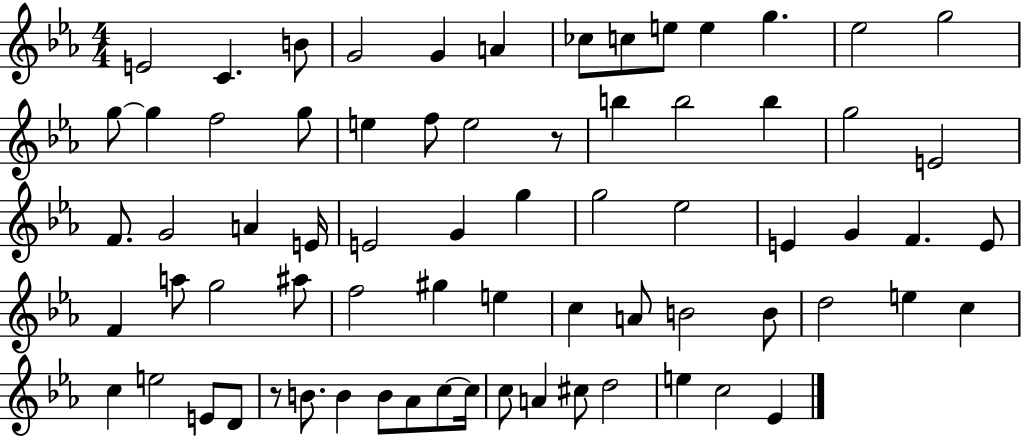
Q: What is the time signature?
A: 4/4